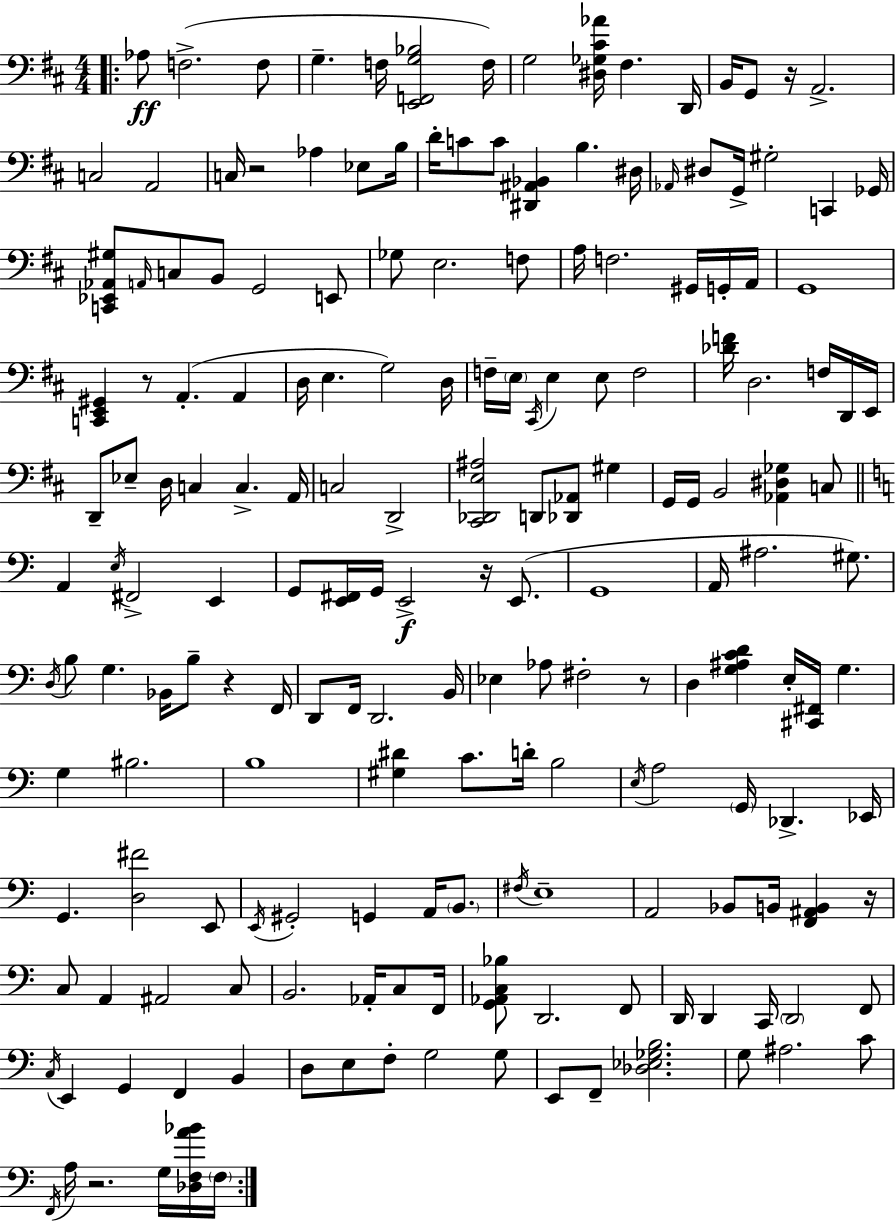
{
  \clef bass
  \numericTimeSignature
  \time 4/4
  \key d \major
  \repeat volta 2 { \bar ".|:" aes8\ff f2.->( f8 | g4.-- f16 <e, f, g bes>2 f16) | g2 <dis ges cis' aes'>16 fis4. d,16 | b,16 g,8 r16 a,2.-> | \break c2 a,2 | c16 r2 aes4 ees8 b16 | d'16-. c'8 c'8 <dis, ais, bes,>4 b4. dis16 | \grace { aes,16 } dis8 g,16-> gis2-. c,4 ges,16 | \break <c, ees, aes, gis>8 \grace { a,16 } c8 b,8 g,2 e,8 | ges8 e2. f8 | a16 f2. gis,16 g,16-. a,16 | g,1 | \break <c, e, gis,>4 r8 a,4.-.( a,4 | d16 e4. g2) d16 | f16-- \parenthesize e16 \acciaccatura { cis,16 } e4 e8 f2 | <des' f'>16 d2. f16 d,16 e,16 | \break d,8-- ees8-- d16 c4 c4.-> a,16 | c2 d,2-> | <cis, des, e ais>2 d,8 <des, aes,>8 gis4 | g,16 g,16 b,2 <aes, dis ges>4 c8 | \break \bar "||" \break \key c \major a,4 \acciaccatura { e16 } fis,2-> e,4 | g,8 <e, fis,>16 g,16 e,2->\f r16 e,8.( | g,1 | a,16 ais2. gis8.) | \break \acciaccatura { d16 } b8 g4. bes,16 b8-- r4 f,16 | d,8 f,16 d,2. b,16 | ees4 aes8 fis2-. r8 | d4 <g ais c' d'>4 e16-. <cis, fis,>16 g4. | \break g4 bis2. | b1 | <gis dis'>4 c'8. d'16-. b2 | \acciaccatura { e16 } a2 \parenthesize g,16 des,4.-> ees,16 | \break g,4. <d fis'>2 e,8 | \acciaccatura { e,16 } gis,2-. g,4 a,16 \parenthesize b,8. | \acciaccatura { fis16 } e1-- | a,2 bes,8 b,16 <f, ais, b,>4 r16 | \break c8 a,4 ais,2 c8 | b,2. aes,16-. c8 f,16 | <g, aes, c bes>8 d,2. f,8 | d,16 d,4 c,16 \parenthesize d,2 f,8 | \break \acciaccatura { c16 } e,4 g,4 f,4 b,4 | d8 e8 f8-. g2 g8 | e,8 f,8-- <des ees ges b>2. | g8 ais2. c'8 | \break \acciaccatura { f,16 } a16 r2. g16 <des f a' bes'>16 \parenthesize f16 | }
}